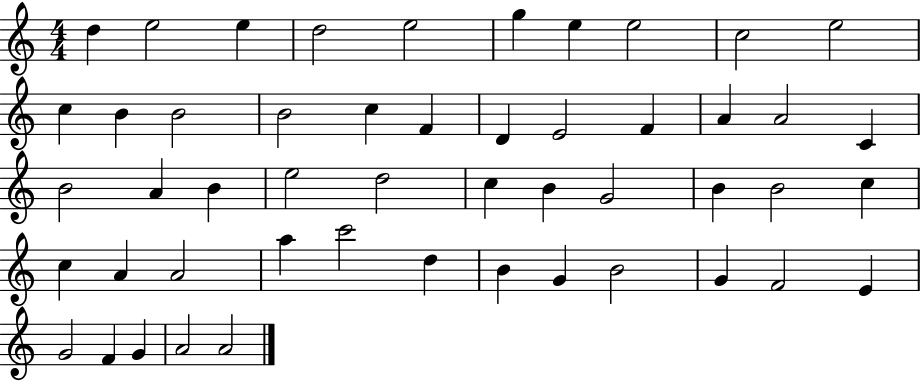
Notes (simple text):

D5/q E5/h E5/q D5/h E5/h G5/q E5/q E5/h C5/h E5/h C5/q B4/q B4/h B4/h C5/q F4/q D4/q E4/h F4/q A4/q A4/h C4/q B4/h A4/q B4/q E5/h D5/h C5/q B4/q G4/h B4/q B4/h C5/q C5/q A4/q A4/h A5/q C6/h D5/q B4/q G4/q B4/h G4/q F4/h E4/q G4/h F4/q G4/q A4/h A4/h